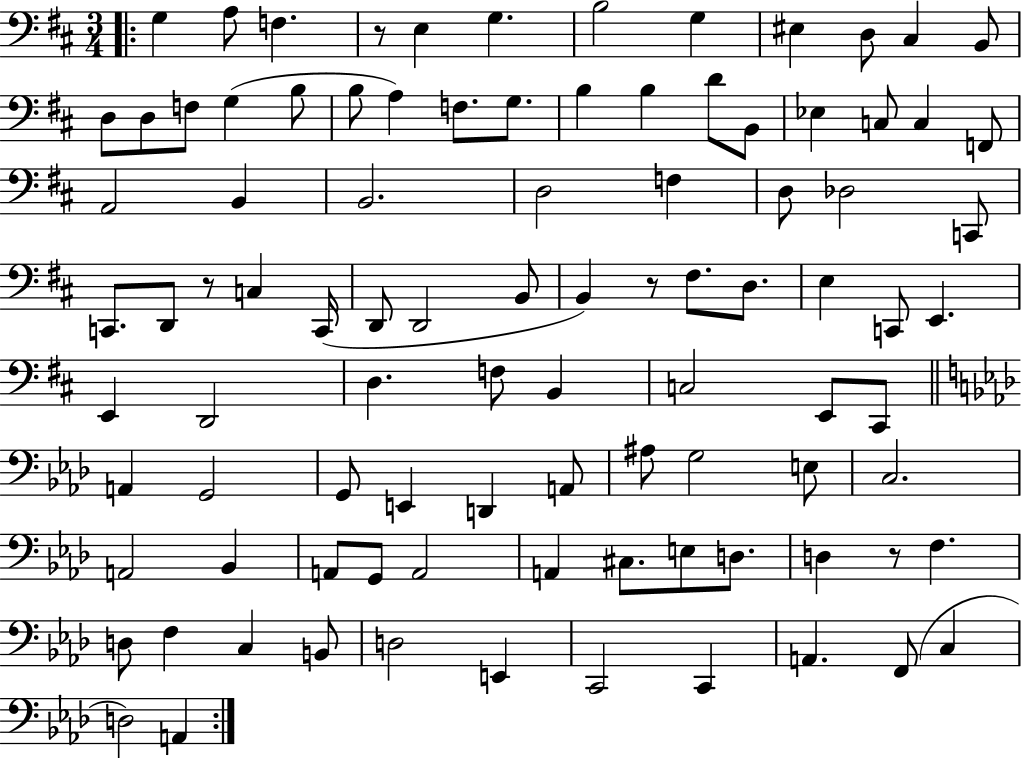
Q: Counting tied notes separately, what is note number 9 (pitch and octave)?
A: D3